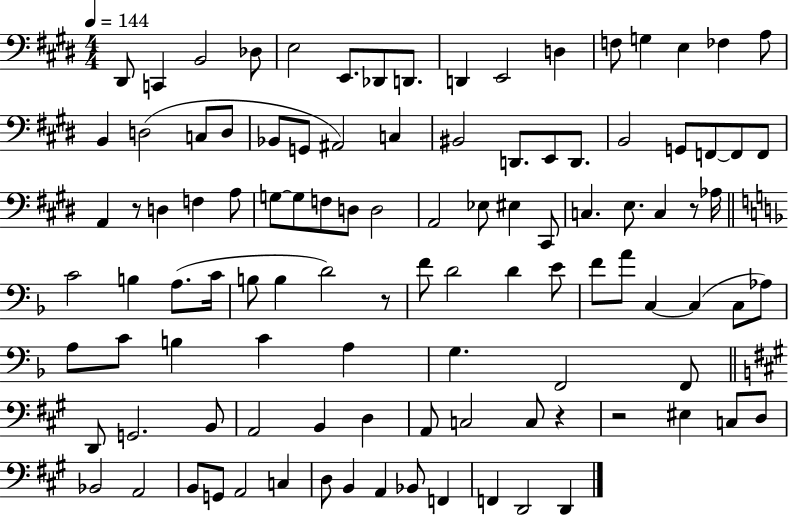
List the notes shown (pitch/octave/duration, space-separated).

D#2/e C2/q B2/h Db3/e E3/h E2/e. Db2/e D2/e. D2/q E2/h D3/q F3/e G3/q E3/q Fb3/q A3/e B2/q D3/h C3/e D3/e Bb2/e G2/e A#2/h C3/q B#2/h D2/e. E2/e D2/e. B2/h G2/e F2/e F2/e F2/e A2/q R/e D3/q F3/q A3/e G3/e G3/e F3/e D3/e D3/h A2/h Eb3/e E#3/q C#2/e C3/q. E3/e. C3/q R/e Ab3/s C4/h B3/q A3/e. C4/s B3/e B3/q D4/h R/e F4/e D4/h D4/q E4/e F4/e A4/e C3/q C3/q C3/e Ab3/e A3/e C4/e B3/q C4/q A3/q G3/q. F2/h F2/e D2/e G2/h. B2/e A2/h B2/q D3/q A2/e C3/h C3/e R/q R/h E#3/q C3/e D3/e Bb2/h A2/h B2/e G2/e A2/h C3/q D3/e B2/q A2/q Bb2/e F2/q F2/q D2/h D2/q